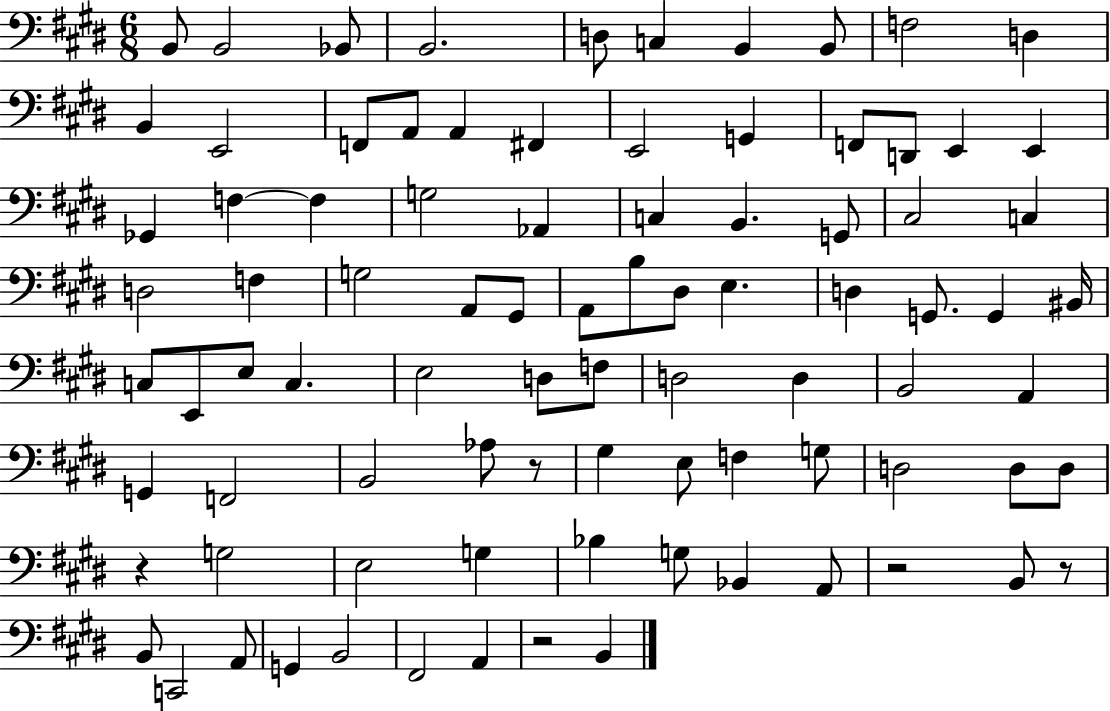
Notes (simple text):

B2/e B2/h Bb2/e B2/h. D3/e C3/q B2/q B2/e F3/h D3/q B2/q E2/h F2/e A2/e A2/q F#2/q E2/h G2/q F2/e D2/e E2/q E2/q Gb2/q F3/q F3/q G3/h Ab2/q C3/q B2/q. G2/e C#3/h C3/q D3/h F3/q G3/h A2/e G#2/e A2/e B3/e D#3/e E3/q. D3/q G2/e. G2/q B#2/s C3/e E2/e E3/e C3/q. E3/h D3/e F3/e D3/h D3/q B2/h A2/q G2/q F2/h B2/h Ab3/e R/e G#3/q E3/e F3/q G3/e D3/h D3/e D3/e R/q G3/h E3/h G3/q Bb3/q G3/e Bb2/q A2/e R/h B2/e R/e B2/e C2/h A2/e G2/q B2/h F#2/h A2/q R/h B2/q